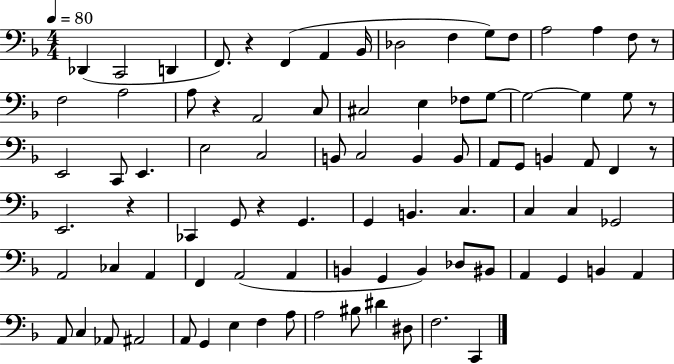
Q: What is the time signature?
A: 4/4